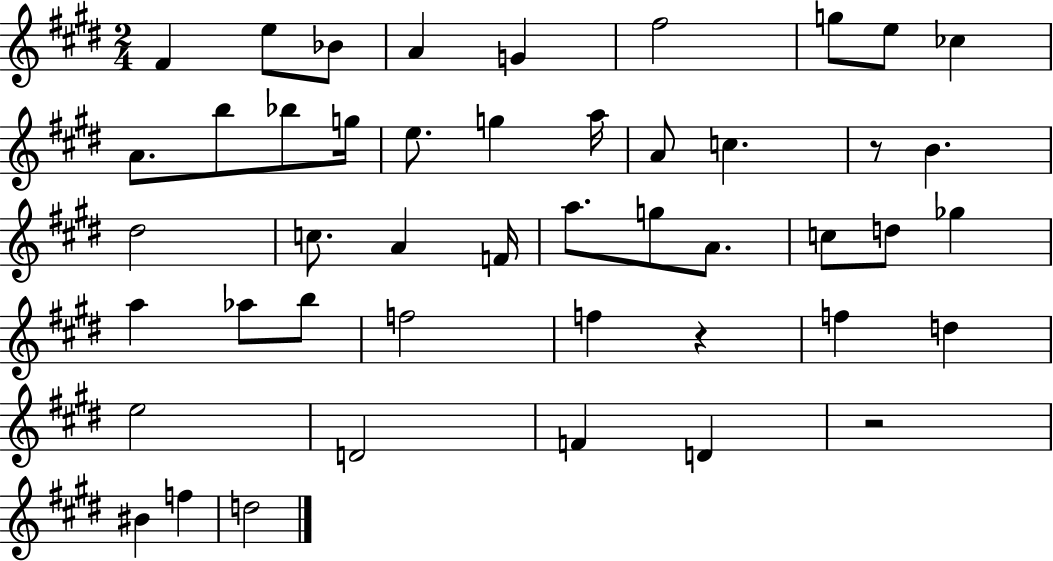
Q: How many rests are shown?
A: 3